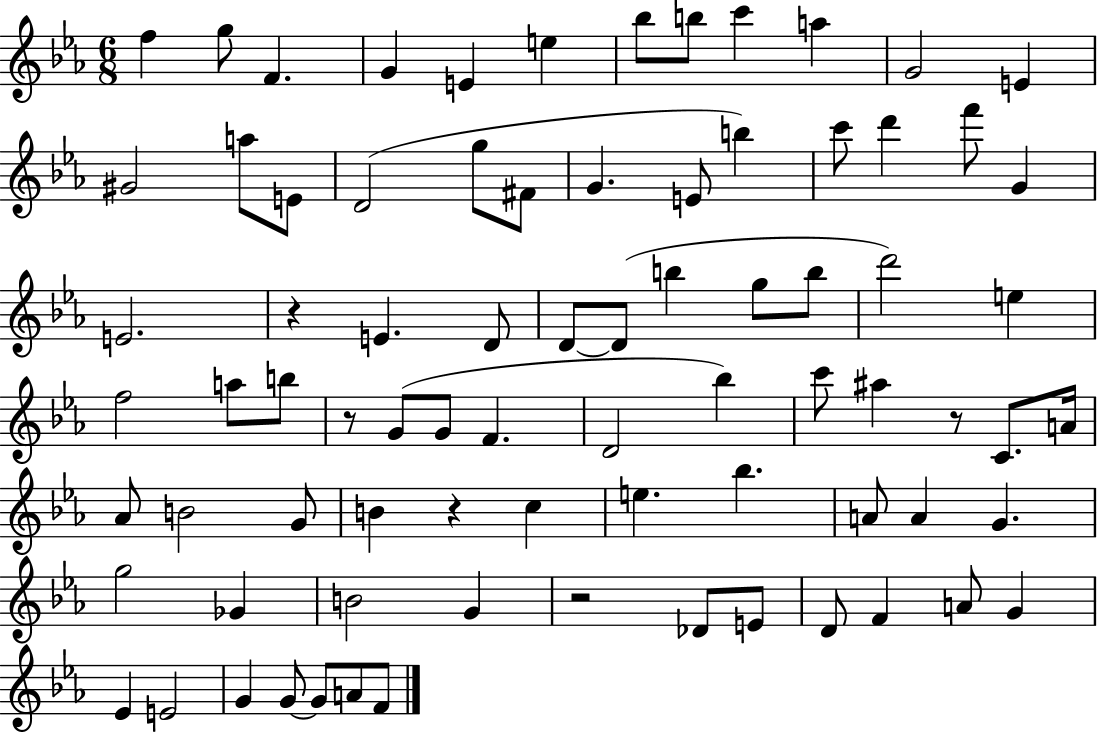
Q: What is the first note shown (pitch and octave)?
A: F5